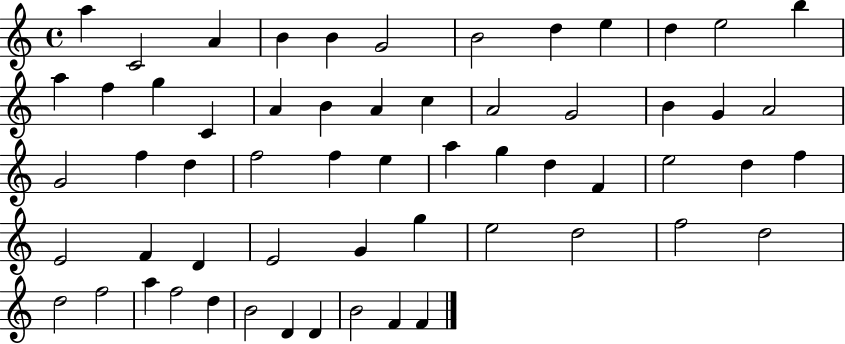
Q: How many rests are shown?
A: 0